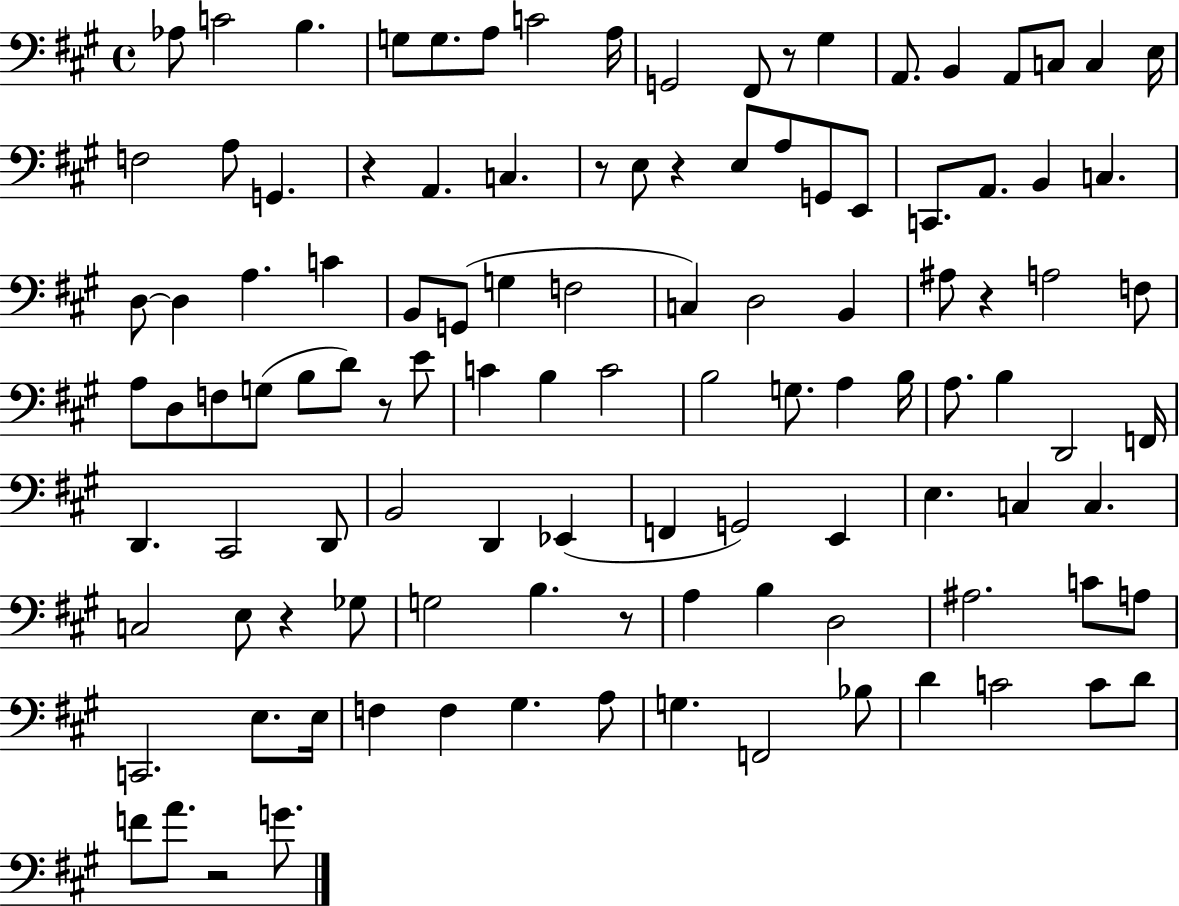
Ab3/e C4/h B3/q. G3/e G3/e. A3/e C4/h A3/s G2/h F#2/e R/e G#3/q A2/e. B2/q A2/e C3/e C3/q E3/s F3/h A3/e G2/q. R/q A2/q. C3/q. R/e E3/e R/q E3/e A3/e G2/e E2/e C2/e. A2/e. B2/q C3/q. D3/e D3/q A3/q. C4/q B2/e G2/e G3/q F3/h C3/q D3/h B2/q A#3/e R/q A3/h F3/e A3/e D3/e F3/e G3/e B3/e D4/e R/e E4/e C4/q B3/q C4/h B3/h G3/e. A3/q B3/s A3/e. B3/q D2/h F2/s D2/q. C#2/h D2/e B2/h D2/q Eb2/q F2/q G2/h E2/q E3/q. C3/q C3/q. C3/h E3/e R/q Gb3/e G3/h B3/q. R/e A3/q B3/q D3/h A#3/h. C4/e A3/e C2/h. E3/e. E3/s F3/q F3/q G#3/q. A3/e G3/q. F2/h Bb3/e D4/q C4/h C4/e D4/e F4/e A4/e. R/h G4/e.